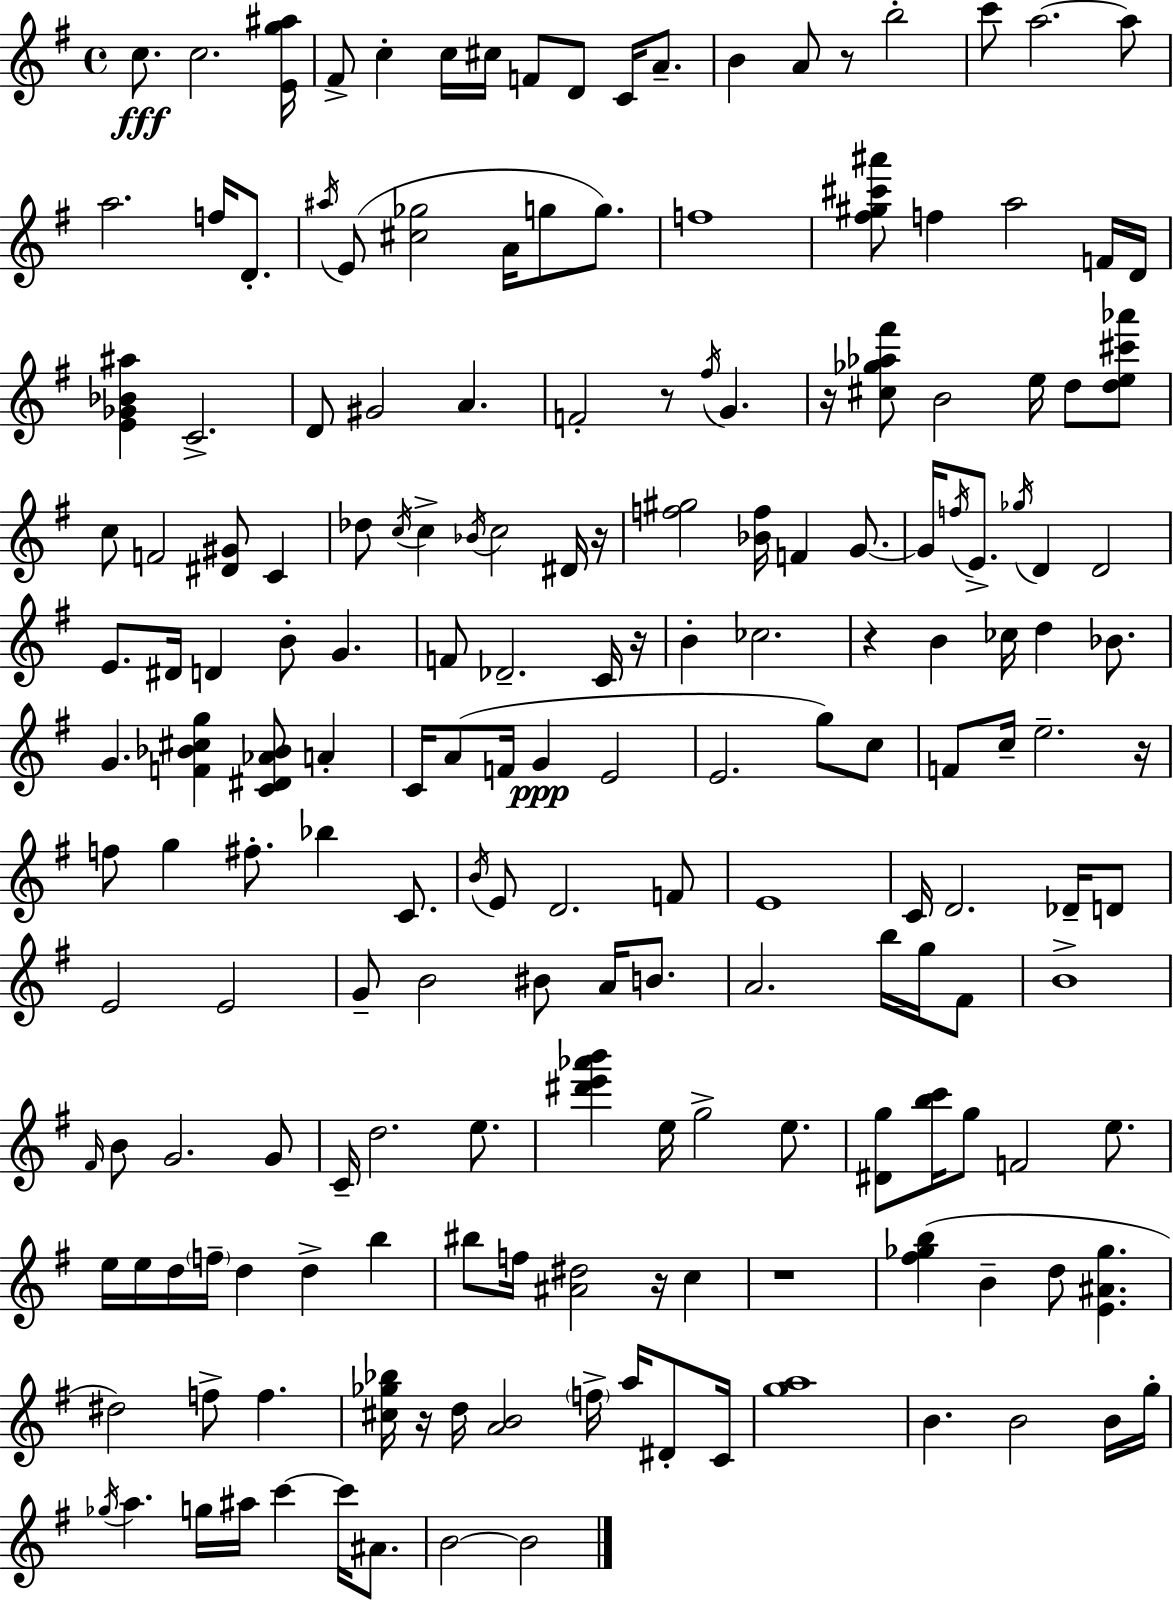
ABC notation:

X:1
T:
M:C
L:1/8
K:Em
!fff!c3/2 c6 [Eg^a]/2 | !accent!F .c2 c/2 ^c/2 =F D =C/2 !tenuto!A3/2 | B2 A z .b4 | c' a6- a |
a6 =f/2 .D3/2 | {/^a/2} (E [^c_g]4 =A/2 =g =g3/2) | =f8 | [f^g^c'^a'] =f2 =a4 =F/2 D/2 |
[E_G_B^a]2 !accent!C6 | D ^G4 A3 | .=F4 z {/^f/2} G3 | z/2 [^c_g_af'] B4 e/2 d [de^c'_a'] |
c =F4 [^D^G] C2 | _d {/c/2} !accent!c2 {/_B/2} c4 ^D/2 z/2 | [=f^g]4 [_B=f]/2 =F2 =G3/2- | G/2 {/=f/2} !accent!E3/2 {/_g/2} D2 D4 |
E3/2 ^D/2 =D2 .B G3 | =F !tenuto!_D6 C/2 z/2 | .B2 _c6 | z2 B2 _c/2 d2 _B3/2 |
G3 [=F_B^cg]2 [=C^D_A_B] .=A2 | C/2 (A =F/2 !ppp!G2 E4 | E6 g) c | =F !tenuto!c/2 !tenuto!e6 z/2 |
=f g2 .^f3/2 _b2 C3/2 | {/B/2} E D6 =F | E8 | C/2 D6 !tenuto!_D/2 =D |
E4 E4 | !tenuto!G B4 ^B A/2 =B3/2 | A6 b/2 g/2 F | !accent!B8 |
{F/2} B G6 G | !tenuto!C/2 d6 e3/2 | [^d'e'_a'b']2 e/2 !accent!g4 e3/2 | [^Dg] [bc']/2 g =F4 e3/2 |
e/2 e/2 d/2 !tenuto!=f/2 d2 !accent!d2 b2 | ^b =f/2 [^A^d]4 z/2 c2 | z8 | ([f_gb]2 !tenuto!B2 d [E^A_g]3 |
^d4) !accent!=f =f3 | [^c_g_b]/2 z/2 d/2 [A=B]4 !accent!=f/2 a/2 .^D =C/2 | [ga]8 | B3 B4 B/2 .g/2 |
{/_g/2} a3 =g/2 ^a/2 c'2- c'/2 ^A3/2 | B4- B4 |]